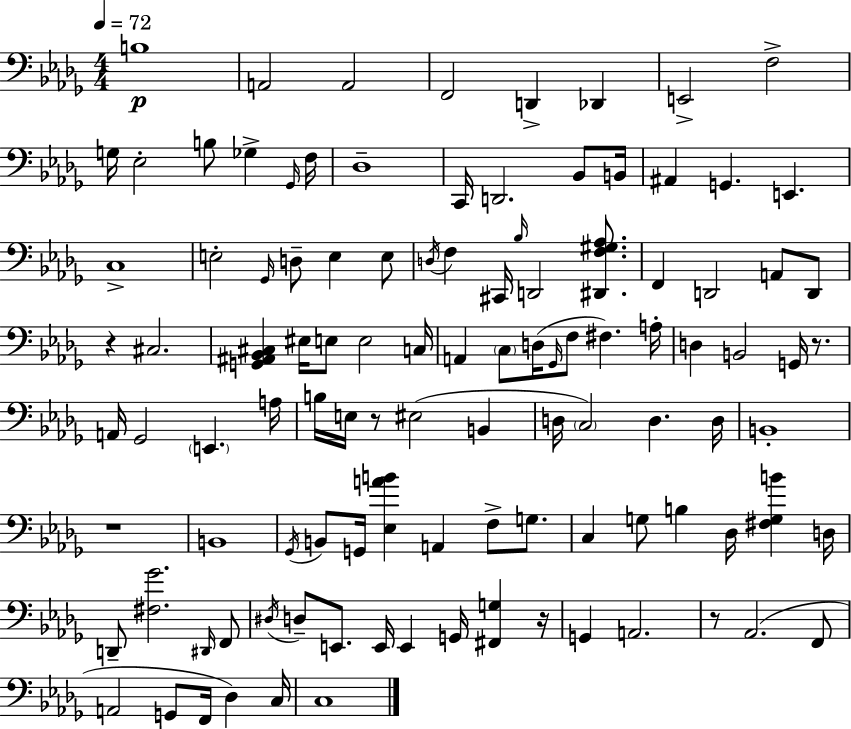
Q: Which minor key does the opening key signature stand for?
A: Bb minor